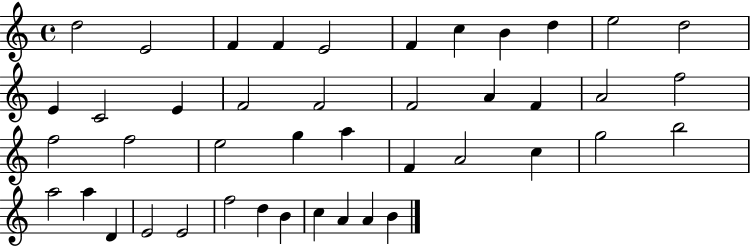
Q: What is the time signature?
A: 4/4